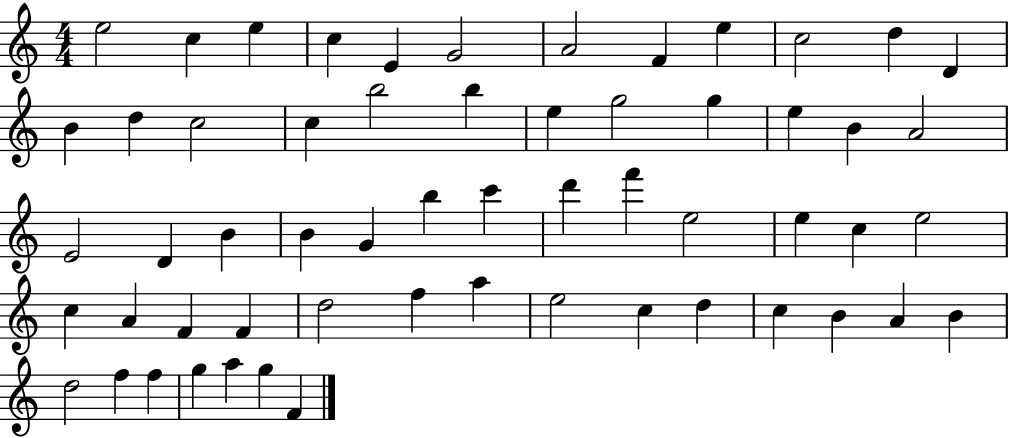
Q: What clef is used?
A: treble